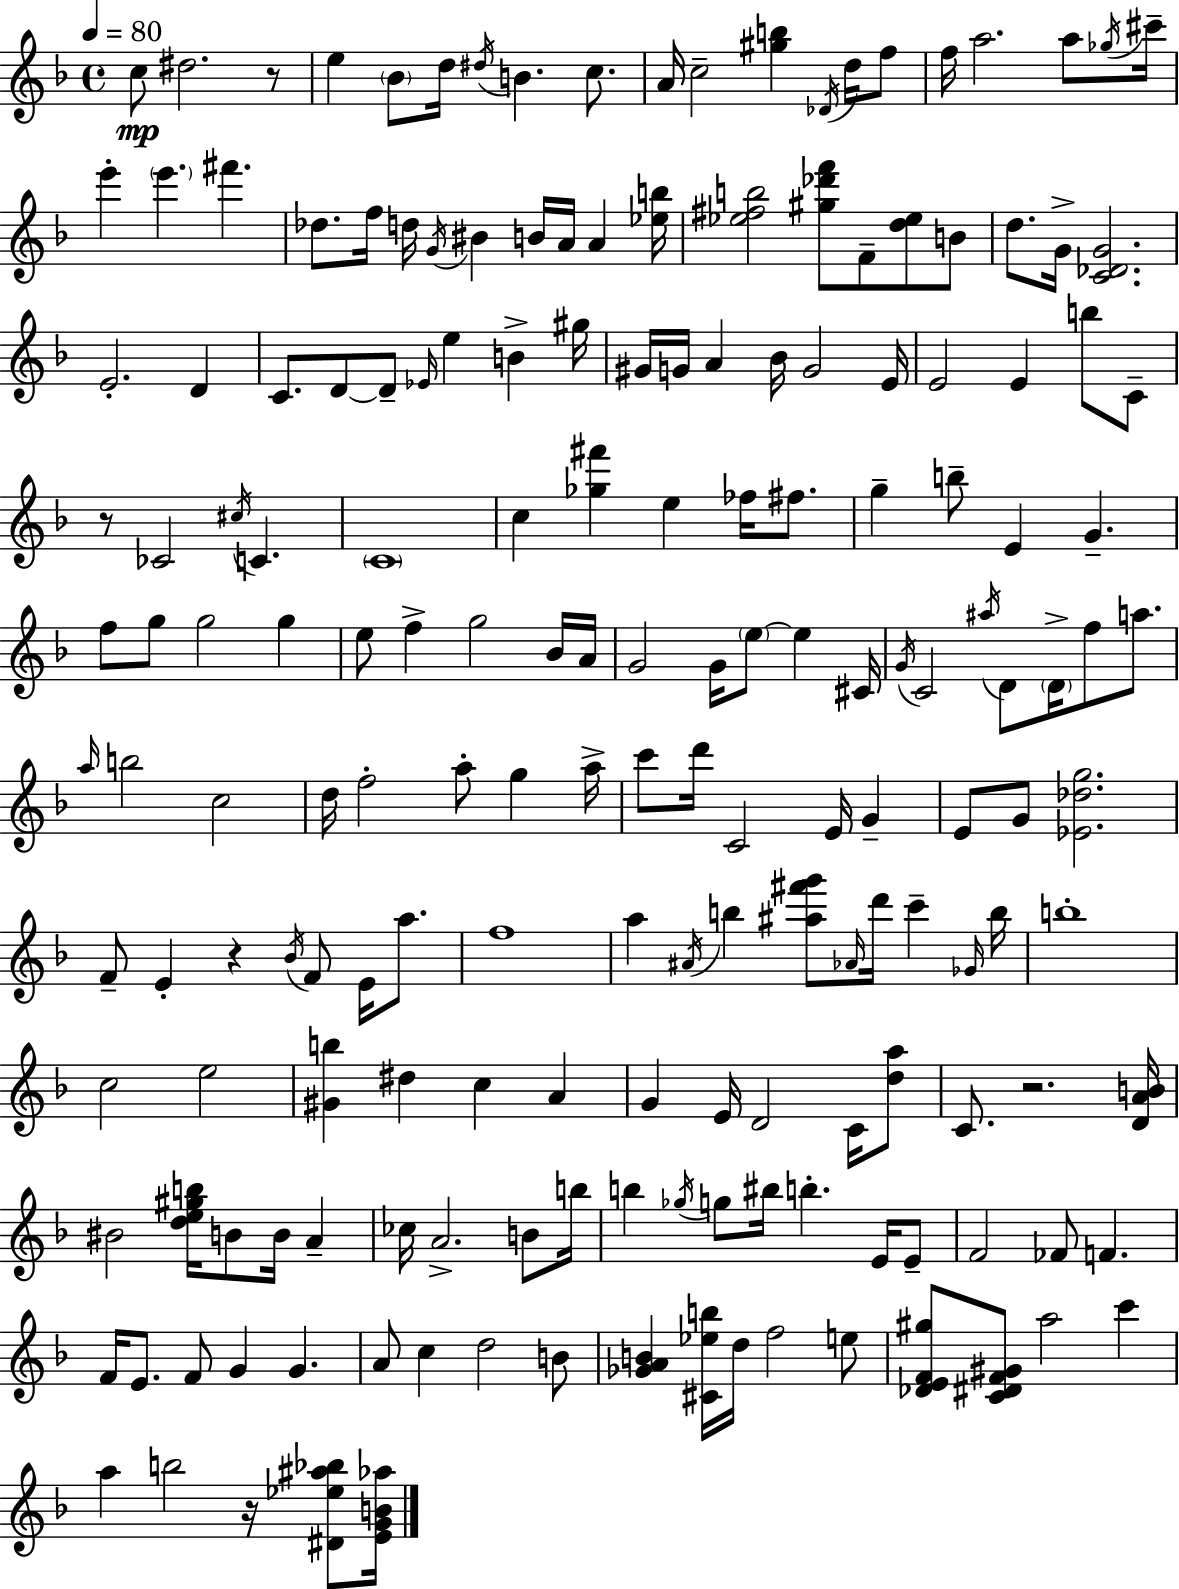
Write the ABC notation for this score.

X:1
T:
M:C
L:1/8
Q:1/4=80
K:Dm
!mp!c ^d6 z | e2 B d/2 {/^d/2} =B3 c3/2 | A/2 !tenuto!c4 [^g=b]2 {/_D/2} =d/2 f | f/2 a6 a {/_g/2} !tenuto!^c'/2 |
.e'2 e'3 ^f'3 | _d3/2 f/2 =d/2 {/G/2} ^B2 =B/2 A/2 A2 [_e=b]/2 | [_e^f=b]4 [^g_d'=f'] !tenuto!=F [=d_e] =B | d3/2 !accent!G/2 [C_DG]6 |
.E6 D2 | C3/2 D- !tenuto!D {_E/2} =e2 !accent!=B2 ^g/2 | ^G/2 =G/2 A2 B/2 =G4 E/2 | E4 E2 =b !tenuto!C |
z _C4 {/^c/2} =C3 | C8 | c2 [_g^f']2 e2 _f/2 ^f3/2 | !tenuto!g2 !tenuto!=b E2 !tenuto!G3 |
f g g4 g2 | e !accent!f2 g4 B/2 A/2 | G4 G/2 e- e2 ^C/2 | {/G/2} C4 {/^a/2} D !accent!D/2 f =a3/2 |
{a/2} =b4 c4 | d/2 .f4 .a g2 !accent!a/2 | c' d'/2 C4 E/2 !tenuto!G2 | E G [_E_dg]6 |
!tenuto!F .E2 z2 {/B/2} F E/2 a3/2 | f8 | a2 {/^A/2} =b2 [^a^f'g'] {_A/2} d'/2 !tenuto!c'2 {_G/2} =b/2 | .=b8 |
c4 e4 | [^G=b]2 ^d2 c2 A2 | G2 E/2 D4 C/2 [da] | C3/2 z6 [DA=B]/2 |
^B4 [de^g=b]/2 =B =B/2 !tenuto!A2 | _c/2 !accent!A6 =B =b/2 | =b2 {/_g/2} =g ^b/2 .=b3 E/2 !tenuto!E | F4 _F =F3 |
F/2 E3/2 F G2 G3 | A c2 d4 =B | [_GA=B]2 [^C_e=b]/2 d/2 f4 =e | [_DEF^g] [C^DF^G] a4 c'2 |
a2 =b4 z/2 [^D_e^a_b] [=EG=B_a]/2 |]